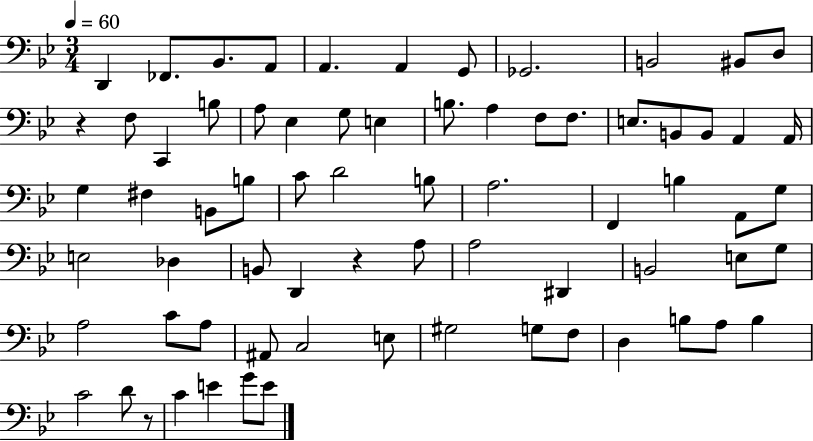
{
  \clef bass
  \numericTimeSignature
  \time 3/4
  \key bes \major
  \tempo 4 = 60
  d,4 fes,8. bes,8. a,8 | a,4. a,4 g,8 | ges,2. | b,2 bis,8 d8 | \break r4 f8 c,4 b8 | a8 ees4 g8 e4 | b8. a4 f8 f8. | e8. b,8 b,8 a,4 a,16 | \break g4 fis4 b,8 b8 | c'8 d'2 b8 | a2. | f,4 b4 a,8 g8 | \break e2 des4 | b,8 d,4 r4 a8 | a2 dis,4 | b,2 e8 g8 | \break a2 c'8 a8 | ais,8 c2 e8 | gis2 g8 f8 | d4 b8 a8 b4 | \break c'2 d'8 r8 | c'4 e'4 g'8 e'8 | \bar "|."
}